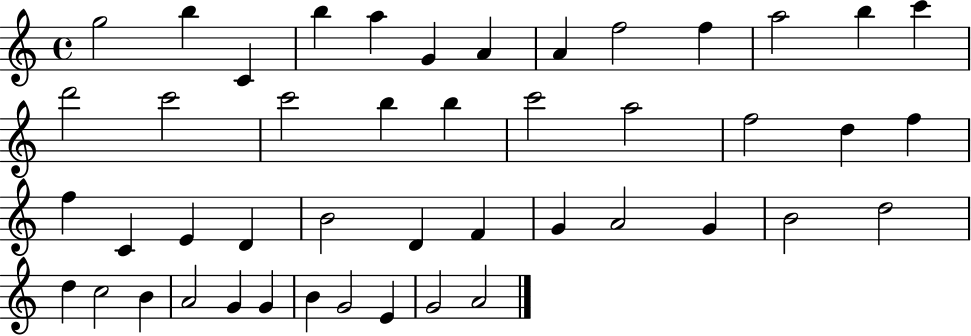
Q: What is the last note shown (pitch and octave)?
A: A4